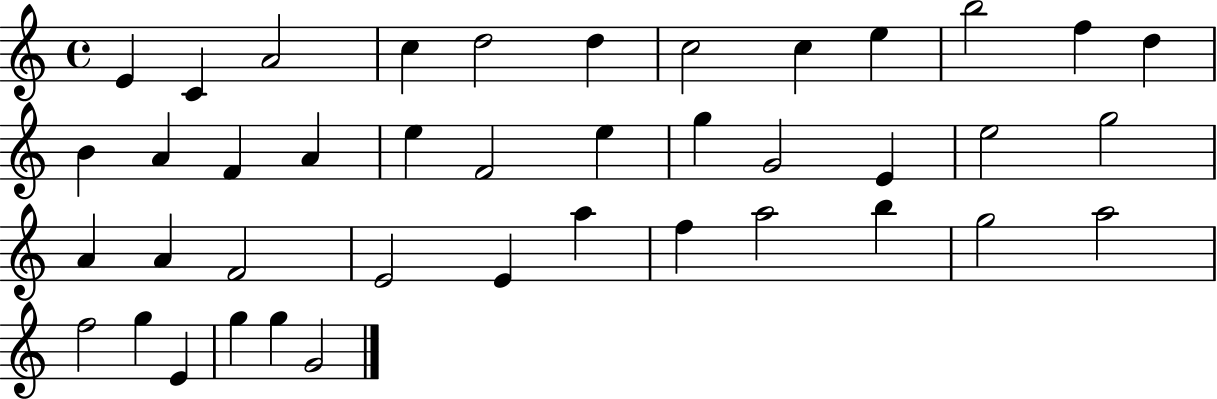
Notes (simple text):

E4/q C4/q A4/h C5/q D5/h D5/q C5/h C5/q E5/q B5/h F5/q D5/q B4/q A4/q F4/q A4/q E5/q F4/h E5/q G5/q G4/h E4/q E5/h G5/h A4/q A4/q F4/h E4/h E4/q A5/q F5/q A5/h B5/q G5/h A5/h F5/h G5/q E4/q G5/q G5/q G4/h